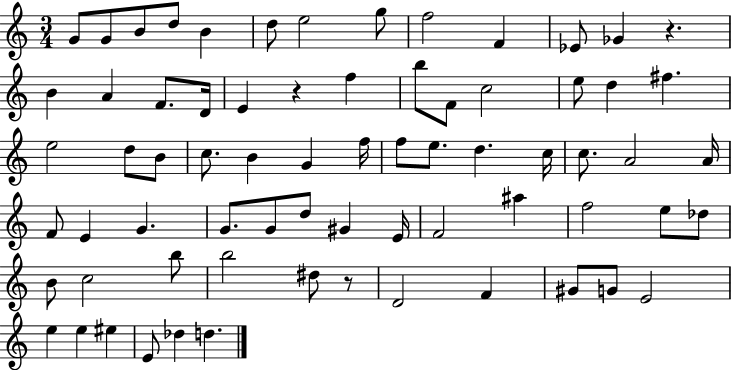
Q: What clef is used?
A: treble